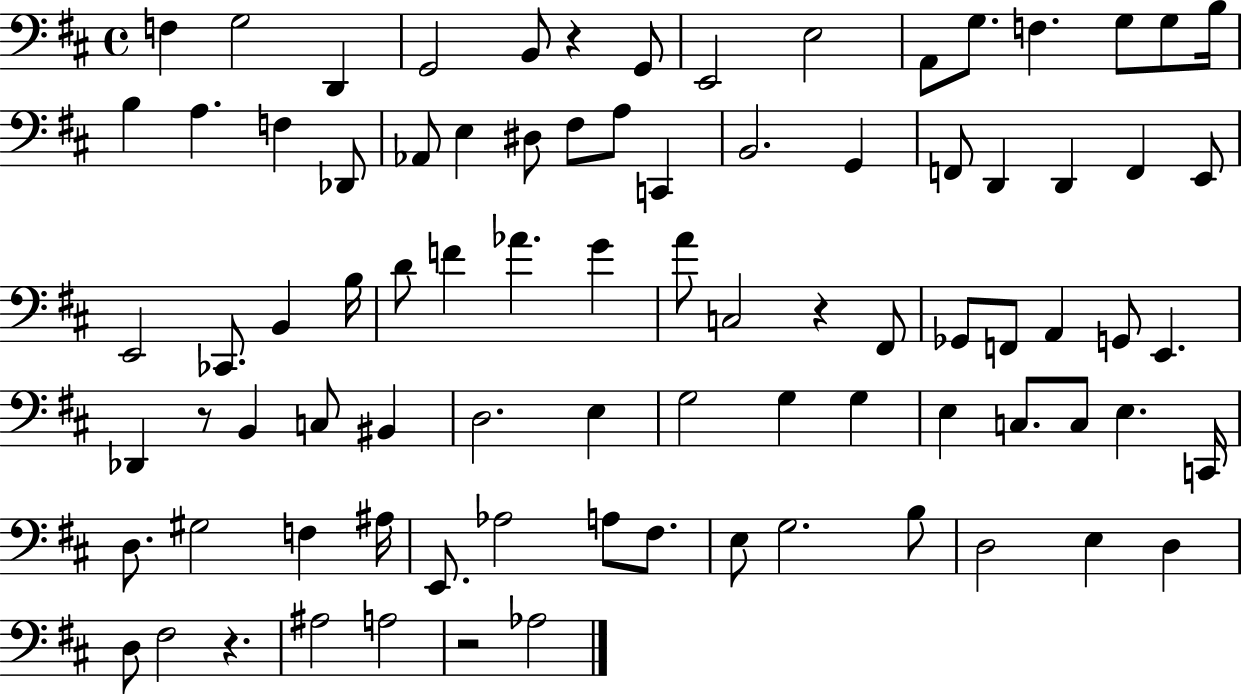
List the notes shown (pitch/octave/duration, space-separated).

F3/q G3/h D2/q G2/h B2/e R/q G2/e E2/h E3/h A2/e G3/e. F3/q. G3/e G3/e B3/s B3/q A3/q. F3/q Db2/e Ab2/e E3/q D#3/e F#3/e A3/e C2/q B2/h. G2/q F2/e D2/q D2/q F2/q E2/e E2/h Cb2/e. B2/q B3/s D4/e F4/q Ab4/q. G4/q A4/e C3/h R/q F#2/e Gb2/e F2/e A2/q G2/e E2/q. Db2/q R/e B2/q C3/e B#2/q D3/h. E3/q G3/h G3/q G3/q E3/q C3/e. C3/e E3/q. C2/s D3/e. G#3/h F3/q A#3/s E2/e. Ab3/h A3/e F#3/e. E3/e G3/h. B3/e D3/h E3/q D3/q D3/e F#3/h R/q. A#3/h A3/h R/h Ab3/h